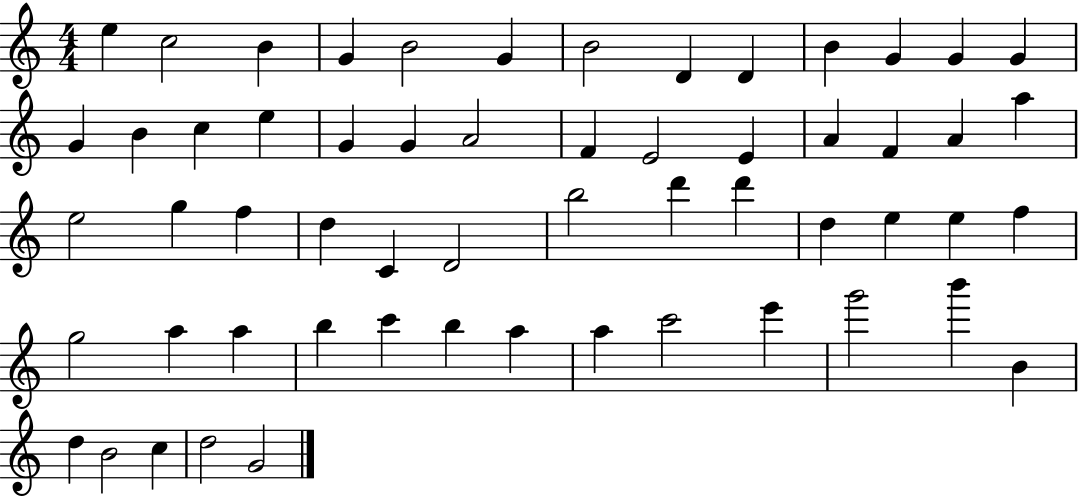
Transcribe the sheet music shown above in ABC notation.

X:1
T:
M:4/4
L:1/8
K:C
e2 c4 B2 | G2 B4 G2 | B4 D2 D2 | B2 G2 G2 G2 |
G2 B2 c2 e2 | G2 G2 A4 | F2 E4 E2 | A2 F2 A2 a2 |
e4 g2 f2 | d2 C2 D4 | b4 d'2 d'2 | d2 e2 e2 f2 |
g4 a2 a2 | b2 c'2 b2 a2 | a2 c'4 e'2 | g'4 b'2 B2 |
d2 B4 c2 | d4 G4 |]